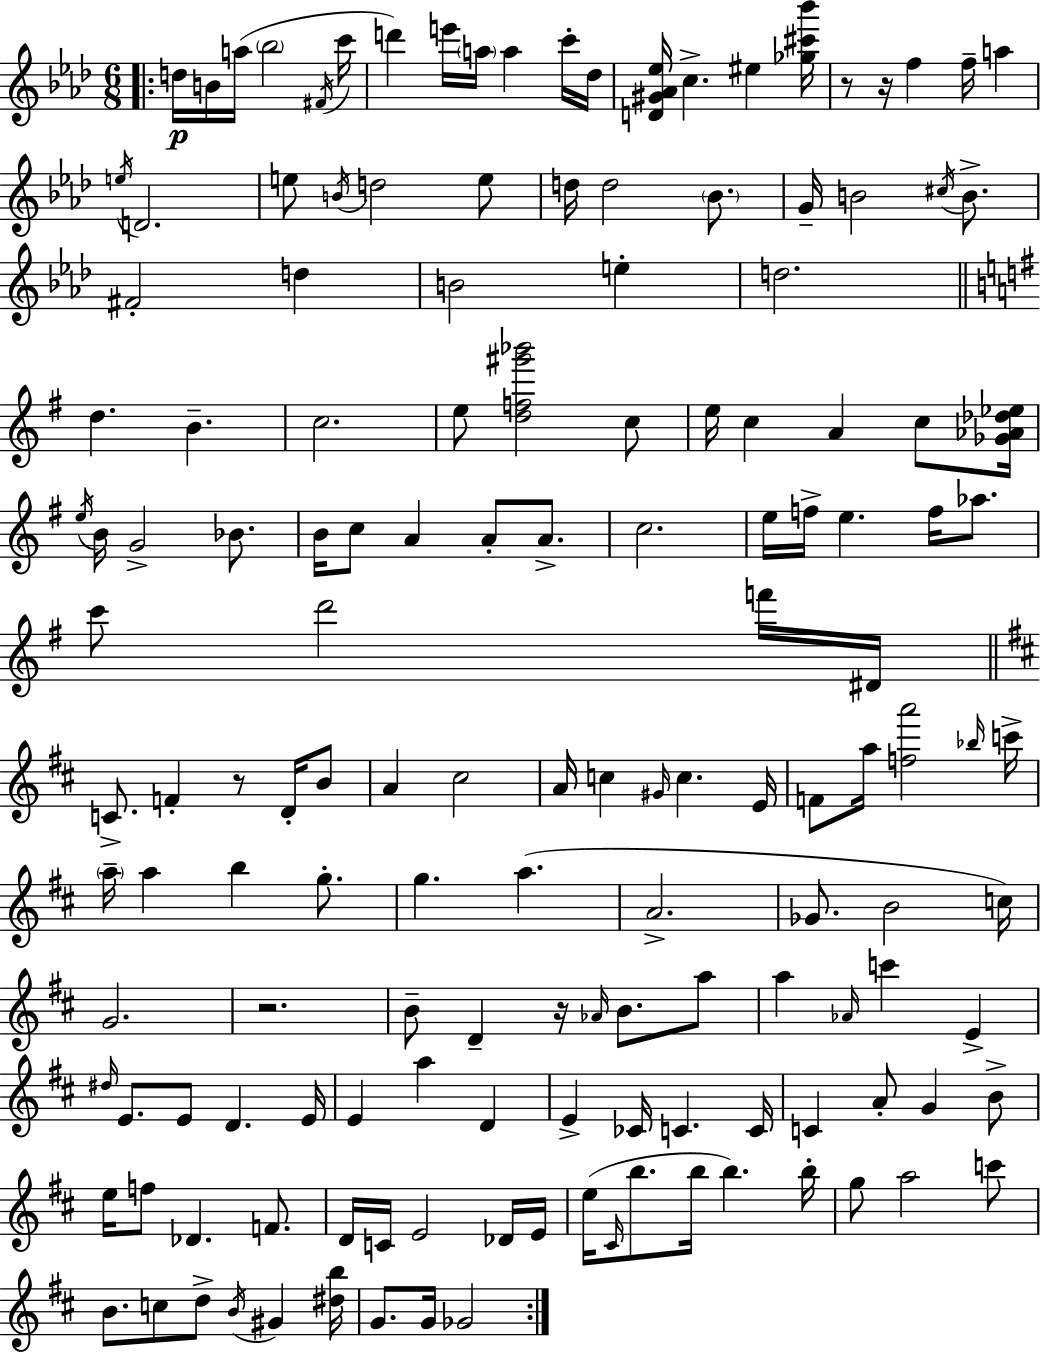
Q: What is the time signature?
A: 6/8